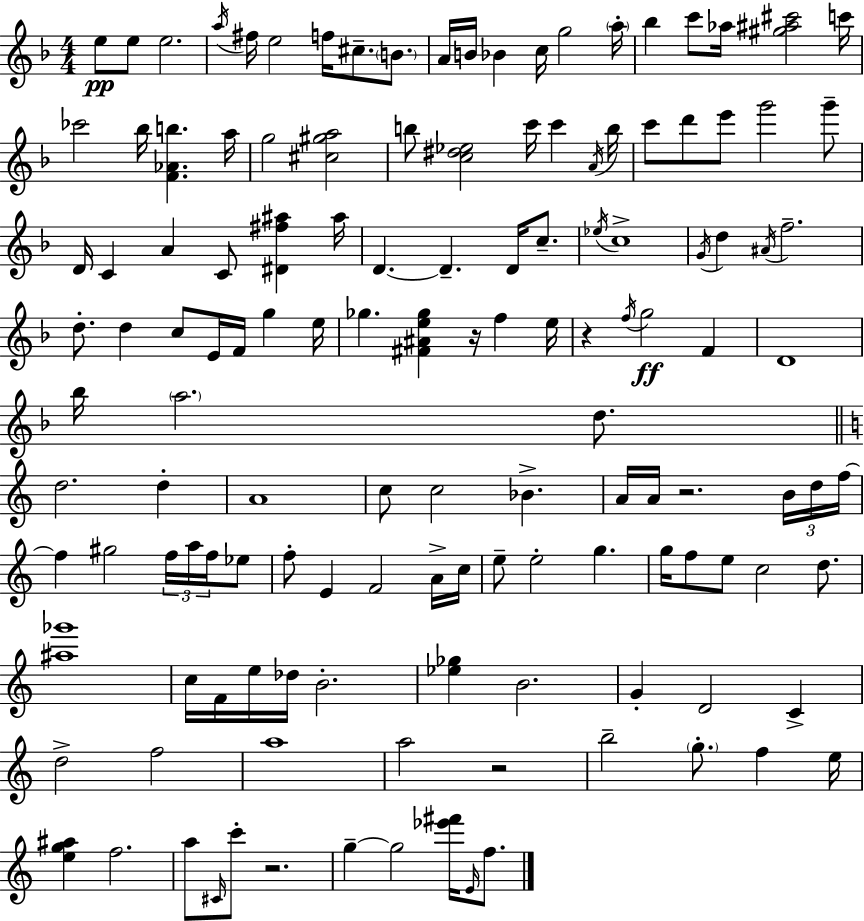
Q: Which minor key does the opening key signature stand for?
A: D minor